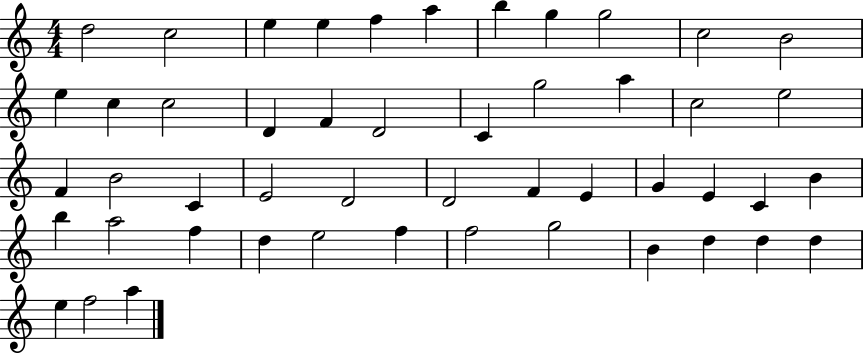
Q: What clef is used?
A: treble